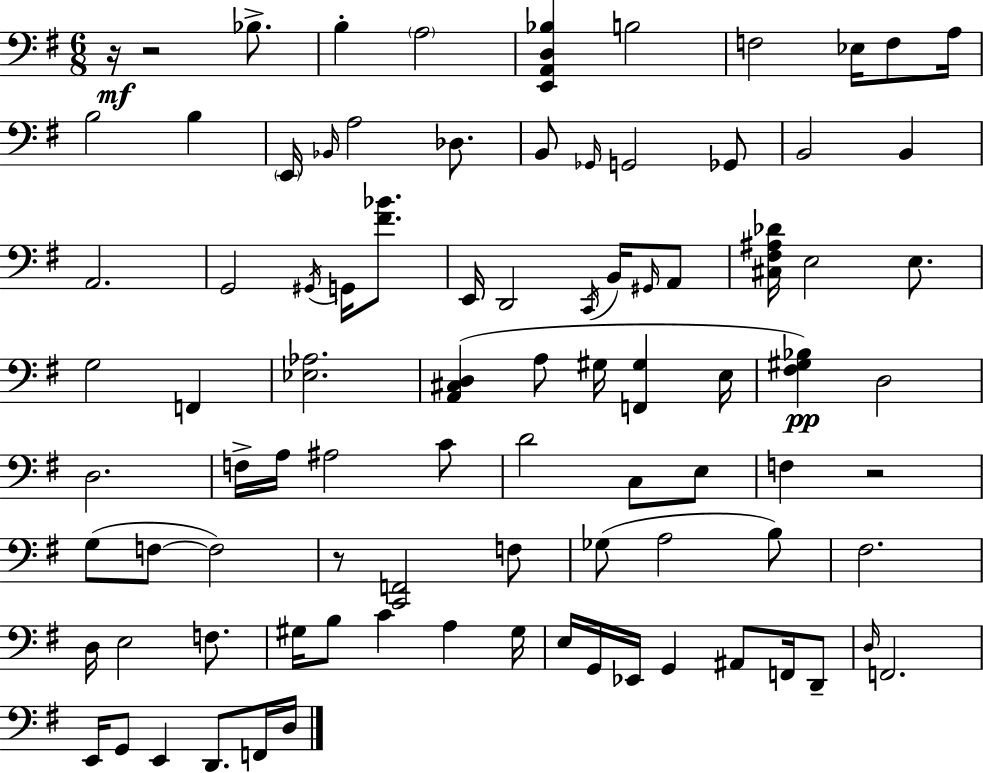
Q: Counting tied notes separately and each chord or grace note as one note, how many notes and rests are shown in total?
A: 90